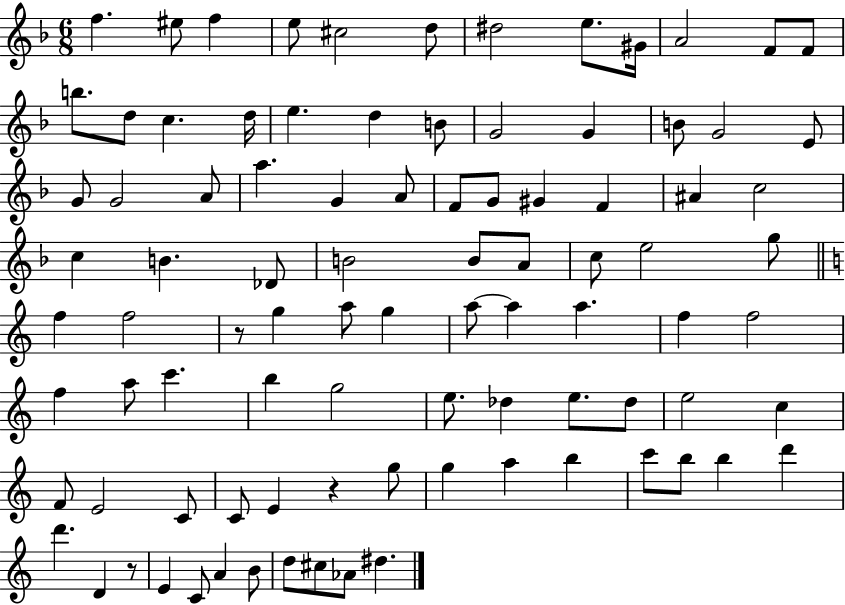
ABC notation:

X:1
T:
M:6/8
L:1/8
K:F
f3 ^e f2 | e ^c4 d | ^d4 e3/2 ^G/2 | A4 F F |
=b3/2 d c3 d/2 | e3 d2 =B | G4 G2 | =B G4 E |
G G4 A | a3 G2 A | F G ^G2 F2 | ^A2 c4 |
c2 =B3 _D | =B4 =B A | c e4 g ||
K:C
f2 f4 | z g2 a g2 | a- a2 a3 | f2 f4 |
f2 a c'3 | b2 g4 | e3/2 _d2 e3/2 _d | e4 c2 |
F E4 C | C E2 z2 g | g2 a2 b2 | c' b b2 d'2 |
d'3 D2 z | E2 C A2 B | d ^c _A ^d3 |]